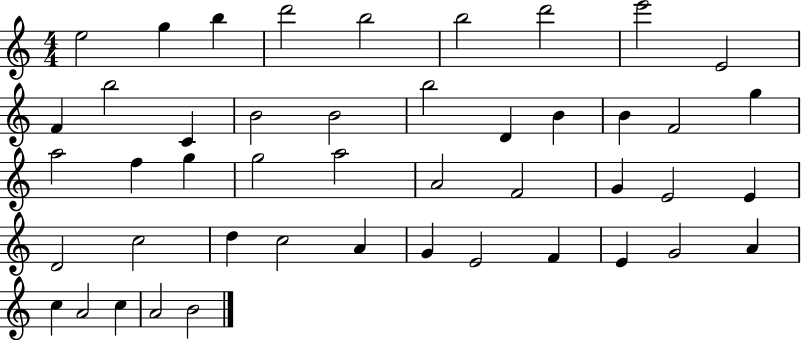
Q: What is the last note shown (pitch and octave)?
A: B4